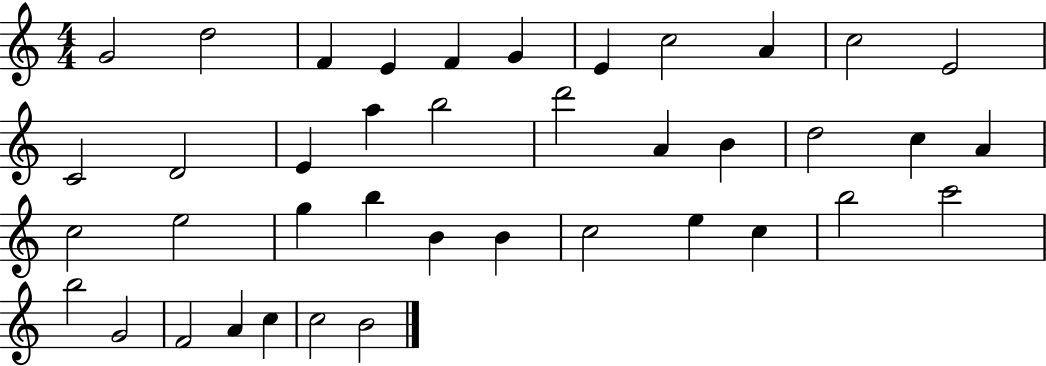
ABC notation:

X:1
T:
M:4/4
L:1/8
K:C
G4 d4 | F2 E2 F2 G2 | E2 c4 A2 | c4 E4 |
C4 D4 | E2 a2 b4 | d'4 A2 B2 | d4 c2 A2 |
c4 e4 | g2 b2 B2 B2 | c4 e2 c2 | b4 c'4 |
b4 G4 | F4 A2 c2 | c4 B4 |]